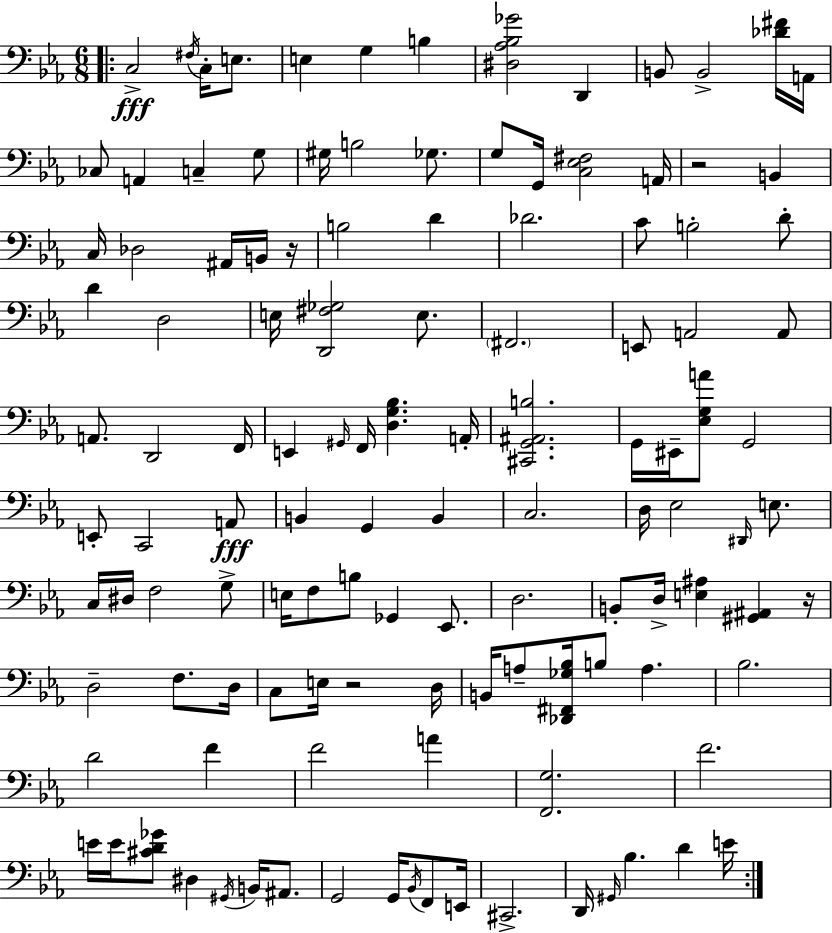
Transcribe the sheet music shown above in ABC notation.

X:1
T:
M:6/8
L:1/8
K:Cm clef=bass
|: !fff!!accent!C,4 {/^F,/2} .C,/2 =E,3/2 | =E,2 G,2 =B,2 | [^D,A,B,_G]4 =D,,2 | =B,, !accent!=B,,4 [_D^F]/2 =A,,/2 |
_C, =A,,2 !tenuto!=C,2 G, | ^G,/2 =B,4 _G,3/2 | G, G,,/2 [C,E,^F,]4 =A,,/2 | z4 =B,,2 |
C,/2 _D,4 ^A,,/2 =B,,/2 z/2 | =B,4 D2 | _D6 | C .=B,4 .D |
D2 D,4 | =E,/2 [D,,^F,_G,]4 =E,3/2 | ^F,,6 | =E,, =A,,4 =A,, |
=A,,3/2 D,,4 F,,/2 | =E,,2 {^G,,/2} F,,/2 [D,=G,B,]3 .=A,,/2 | [^C,,G,,^A,,=B,]6 | G,,/2 !tenuto!^E,,/2 [_E,G,=A] G,,4 |
.=E,, C,,4 !fff!=A,, | =B,,2 G,,2 =B,,2 | C,6 | D,/2 E,4 {^D,,/2} =E,3/2 |
C,/2 ^D,/2 F,4 !accent!G, | =E,/2 F, =B, _G,,2 _E,,3/2 | D,6 | .=B,, !accent!D,/2 [=E,^A,]2 [^G,,^A,,]2 z/2 |
!tenuto!D,4 F,3/2 D,/2 | C, =E,/2 z4 D,/2 | =B,,/2 !tenuto!=A, [_D,,^F,,_G,_B,]/2 =B, =A,3 | B,6 |
D4 F2 | F4 =A2 | [F,,G,]6 | F6 |
=E/2 =E/2 [^CD_G] ^D,2 {/^G,,/2} =B,,/2 ^A,,3/2 | G,,4 G,,/2 {/B,,/2} F,, =E,,/2 | !accent!^C,,6 | D,,/2 {^G,,/2} B,3 D2 =E/2 :|